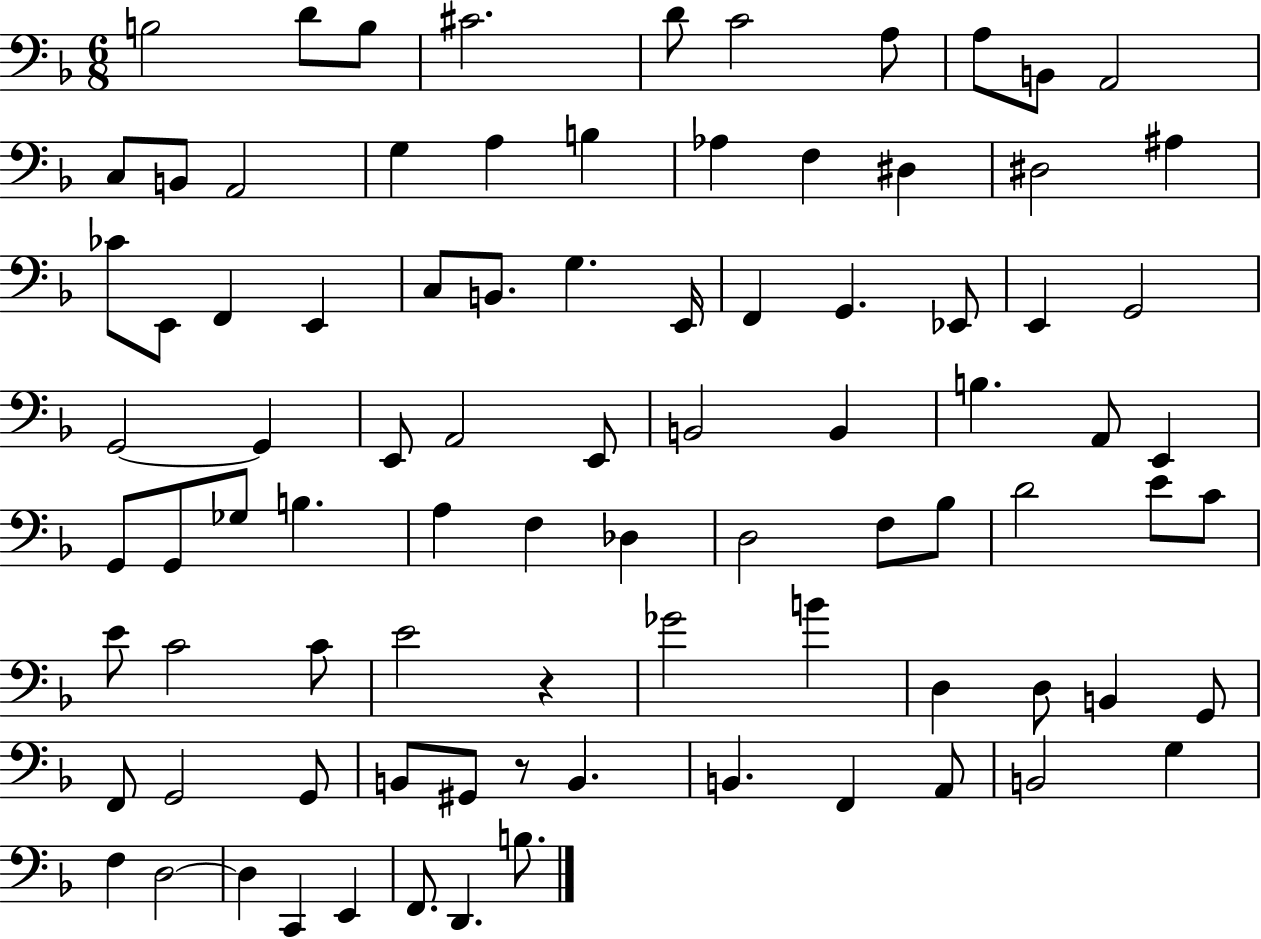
B3/h D4/e B3/e C#4/h. D4/e C4/h A3/e A3/e B2/e A2/h C3/e B2/e A2/h G3/q A3/q B3/q Ab3/q F3/q D#3/q D#3/h A#3/q Cb4/e E2/e F2/q E2/q C3/e B2/e. G3/q. E2/s F2/q G2/q. Eb2/e E2/q G2/h G2/h G2/q E2/e A2/h E2/e B2/h B2/q B3/q. A2/e E2/q G2/e G2/e Gb3/e B3/q. A3/q F3/q Db3/q D3/h F3/e Bb3/e D4/h E4/e C4/e E4/e C4/h C4/e E4/h R/q Gb4/h B4/q D3/q D3/e B2/q G2/e F2/e G2/h G2/e B2/e G#2/e R/e B2/q. B2/q. F2/q A2/e B2/h G3/q F3/q D3/h D3/q C2/q E2/q F2/e. D2/q. B3/e.